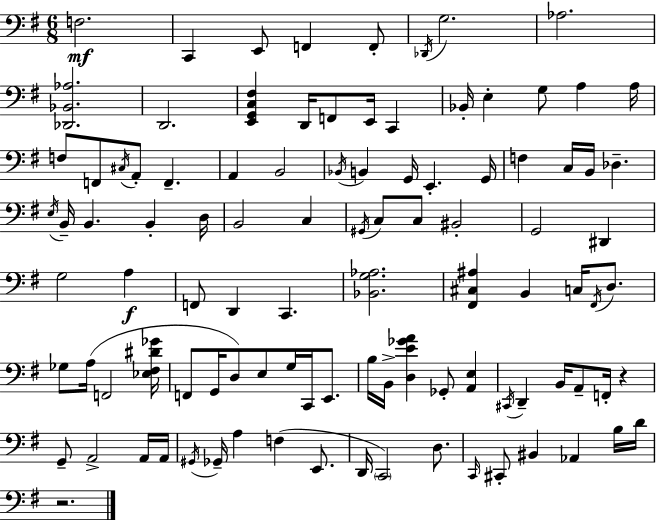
X:1
T:
M:6/8
L:1/8
K:Em clef=bass
!mf!=F,6 | C,,2 E,, =F,,2 .=F,, | {/_D,,/2} G,6 | _A,6 |
[_D,,_B,,_A,]6 | D,,6 | [E,,G,,C,F,]2 D,,/2 =F,, E,,/2 C,,2 | ._B,,/2 .E,2 G, A,2 A,/2 |
=F, =F,, {/^C,/2} .A,, !tenuto!=F,,3 | A,,2 B,,4 | {/_B,,/2} =B,,2 G,,/2 .E,,3 G,,/2 | =F,2 C,/2 B,,/2 !tenuto!_D,3 |
{/E,/2} !tenuto!B,,/2 B,,3 .B,,2 D,/2 | B,,4 C,2 | {/^G,,/2} C, C, .^B,,4 | G,,4 ^D,,2 |
G,4 !f!A,2 | =F,, D,,2 C,,3 | [_B,,G,_A,]6 | [F,,^C,^A,]2 B,,2 =C,/2 {/F,,/2} D,3/2 |
_G, (A,/2 =F,,4 [_E,^F,^D_G]/2 | =F,, G,,/2 D,) E, G,/2 C,,/2 E,,3/2 | B,/2 !accent!B,,/2 [D,E_GA]2 ._G,, [A,,E,]2 | {/^C,,/2} !tenuto!D,,2 B,,/2 !tenuto!A,, .=F,,/2 z2 |
!tenuto!G,, !accent!A,,4 A,,/2 A,,/2 | {/^G,,/2} !tenuto!_G,,/2 A,2 (=F,2 E,,3/2 | D,,/2 C,,4) D,3/2 | {C,,/2} .^C,, ^B,,2 _A,,2 =B,/2 D/2 |
z6 |]